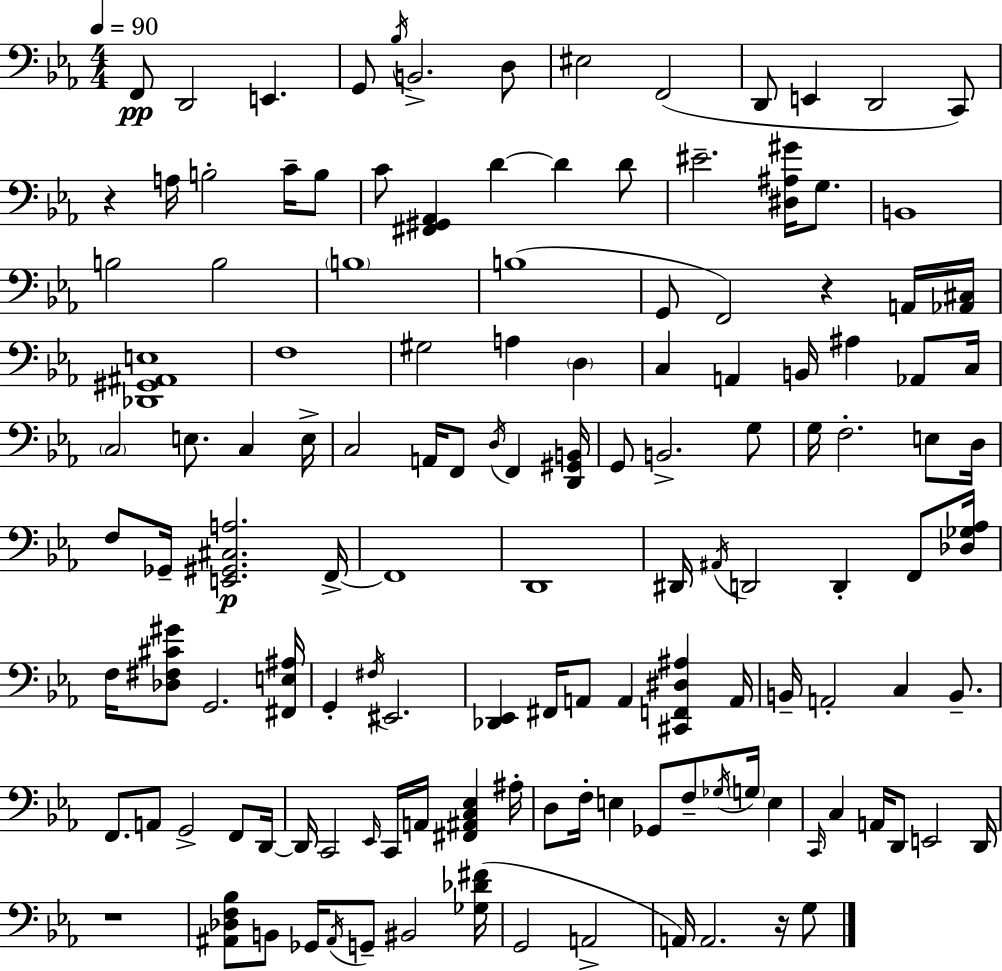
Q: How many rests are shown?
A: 4